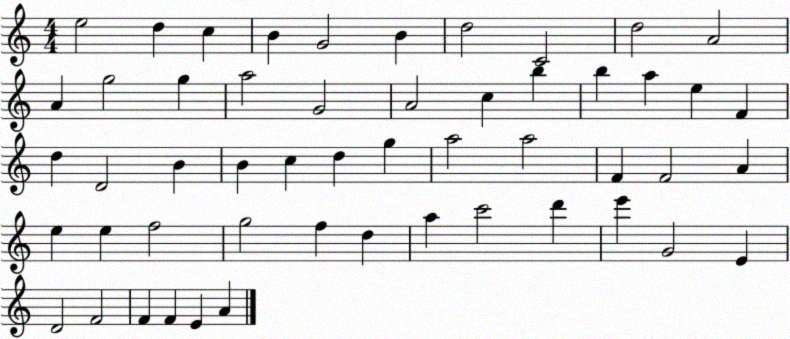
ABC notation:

X:1
T:
M:4/4
L:1/8
K:C
e4 d2 c2 | B2 G4 B2 | d4 C4 | d4 A4 |
A2 g4 g2 | a4 G4 | A4 c2 b2 | b2 a2 e2 F2 |
d2 D4 B2 | B2 c2 d2 g2 | a4 a4 | F2 F4 A2 |
e2 e2 f4 | g4 f2 d2 | a2 c'4 d'2 | e'2 G4 E2 |
D4 F4 | F2 F2 E2 A2 |]